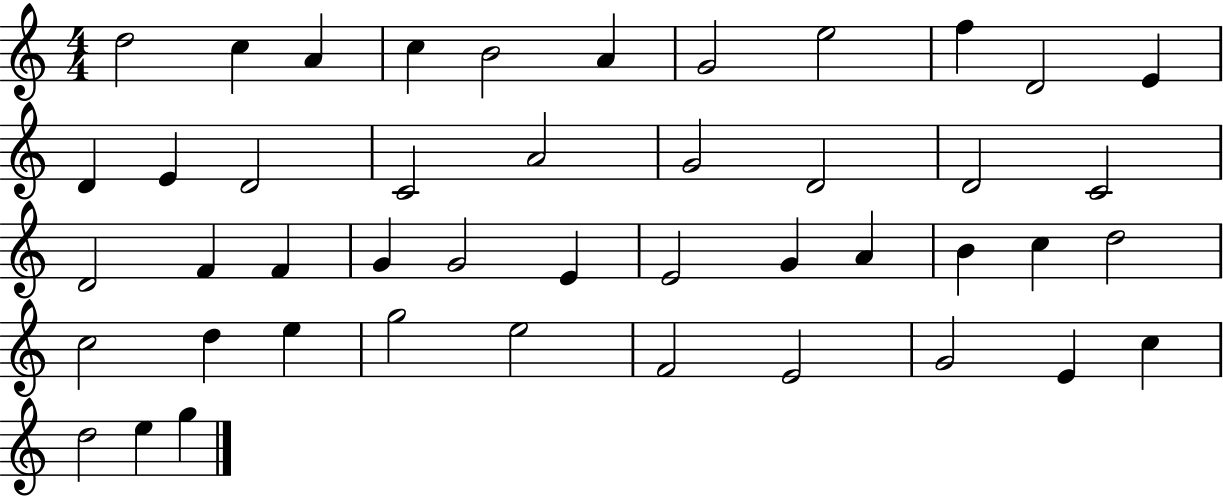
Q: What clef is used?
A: treble